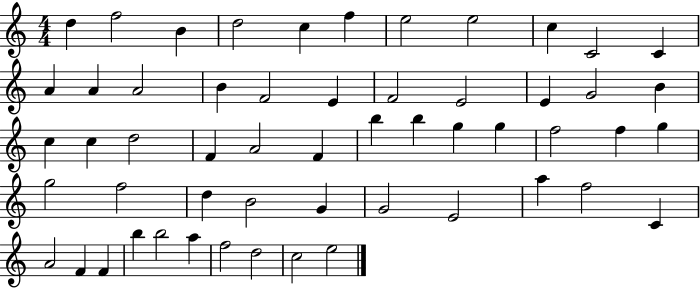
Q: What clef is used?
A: treble